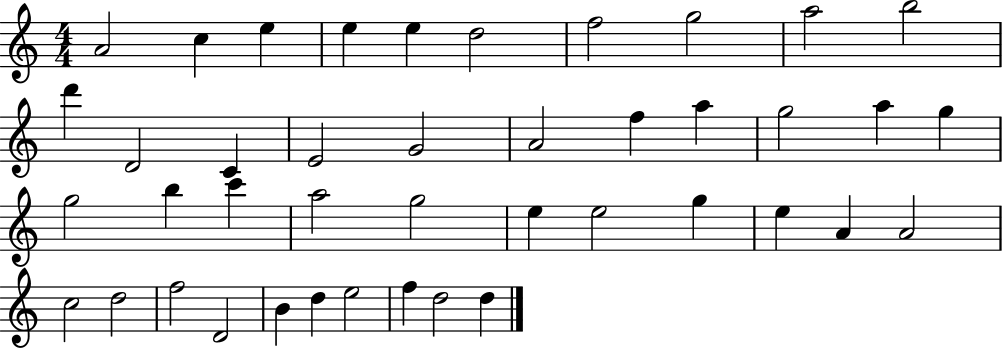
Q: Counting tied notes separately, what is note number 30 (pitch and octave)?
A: E5